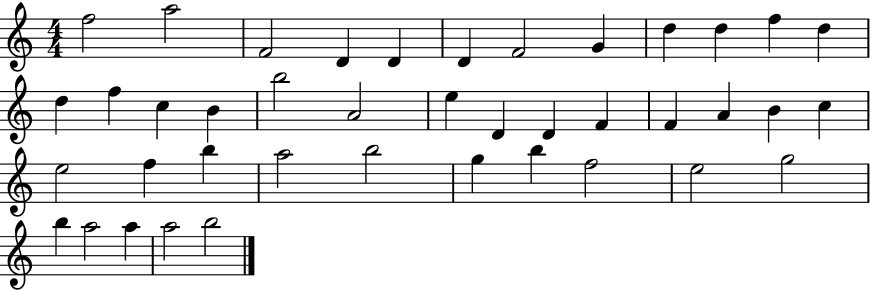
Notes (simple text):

F5/h A5/h F4/h D4/q D4/q D4/q F4/h G4/q D5/q D5/q F5/q D5/q D5/q F5/q C5/q B4/q B5/h A4/h E5/q D4/q D4/q F4/q F4/q A4/q B4/q C5/q E5/h F5/q B5/q A5/h B5/h G5/q B5/q F5/h E5/h G5/h B5/q A5/h A5/q A5/h B5/h